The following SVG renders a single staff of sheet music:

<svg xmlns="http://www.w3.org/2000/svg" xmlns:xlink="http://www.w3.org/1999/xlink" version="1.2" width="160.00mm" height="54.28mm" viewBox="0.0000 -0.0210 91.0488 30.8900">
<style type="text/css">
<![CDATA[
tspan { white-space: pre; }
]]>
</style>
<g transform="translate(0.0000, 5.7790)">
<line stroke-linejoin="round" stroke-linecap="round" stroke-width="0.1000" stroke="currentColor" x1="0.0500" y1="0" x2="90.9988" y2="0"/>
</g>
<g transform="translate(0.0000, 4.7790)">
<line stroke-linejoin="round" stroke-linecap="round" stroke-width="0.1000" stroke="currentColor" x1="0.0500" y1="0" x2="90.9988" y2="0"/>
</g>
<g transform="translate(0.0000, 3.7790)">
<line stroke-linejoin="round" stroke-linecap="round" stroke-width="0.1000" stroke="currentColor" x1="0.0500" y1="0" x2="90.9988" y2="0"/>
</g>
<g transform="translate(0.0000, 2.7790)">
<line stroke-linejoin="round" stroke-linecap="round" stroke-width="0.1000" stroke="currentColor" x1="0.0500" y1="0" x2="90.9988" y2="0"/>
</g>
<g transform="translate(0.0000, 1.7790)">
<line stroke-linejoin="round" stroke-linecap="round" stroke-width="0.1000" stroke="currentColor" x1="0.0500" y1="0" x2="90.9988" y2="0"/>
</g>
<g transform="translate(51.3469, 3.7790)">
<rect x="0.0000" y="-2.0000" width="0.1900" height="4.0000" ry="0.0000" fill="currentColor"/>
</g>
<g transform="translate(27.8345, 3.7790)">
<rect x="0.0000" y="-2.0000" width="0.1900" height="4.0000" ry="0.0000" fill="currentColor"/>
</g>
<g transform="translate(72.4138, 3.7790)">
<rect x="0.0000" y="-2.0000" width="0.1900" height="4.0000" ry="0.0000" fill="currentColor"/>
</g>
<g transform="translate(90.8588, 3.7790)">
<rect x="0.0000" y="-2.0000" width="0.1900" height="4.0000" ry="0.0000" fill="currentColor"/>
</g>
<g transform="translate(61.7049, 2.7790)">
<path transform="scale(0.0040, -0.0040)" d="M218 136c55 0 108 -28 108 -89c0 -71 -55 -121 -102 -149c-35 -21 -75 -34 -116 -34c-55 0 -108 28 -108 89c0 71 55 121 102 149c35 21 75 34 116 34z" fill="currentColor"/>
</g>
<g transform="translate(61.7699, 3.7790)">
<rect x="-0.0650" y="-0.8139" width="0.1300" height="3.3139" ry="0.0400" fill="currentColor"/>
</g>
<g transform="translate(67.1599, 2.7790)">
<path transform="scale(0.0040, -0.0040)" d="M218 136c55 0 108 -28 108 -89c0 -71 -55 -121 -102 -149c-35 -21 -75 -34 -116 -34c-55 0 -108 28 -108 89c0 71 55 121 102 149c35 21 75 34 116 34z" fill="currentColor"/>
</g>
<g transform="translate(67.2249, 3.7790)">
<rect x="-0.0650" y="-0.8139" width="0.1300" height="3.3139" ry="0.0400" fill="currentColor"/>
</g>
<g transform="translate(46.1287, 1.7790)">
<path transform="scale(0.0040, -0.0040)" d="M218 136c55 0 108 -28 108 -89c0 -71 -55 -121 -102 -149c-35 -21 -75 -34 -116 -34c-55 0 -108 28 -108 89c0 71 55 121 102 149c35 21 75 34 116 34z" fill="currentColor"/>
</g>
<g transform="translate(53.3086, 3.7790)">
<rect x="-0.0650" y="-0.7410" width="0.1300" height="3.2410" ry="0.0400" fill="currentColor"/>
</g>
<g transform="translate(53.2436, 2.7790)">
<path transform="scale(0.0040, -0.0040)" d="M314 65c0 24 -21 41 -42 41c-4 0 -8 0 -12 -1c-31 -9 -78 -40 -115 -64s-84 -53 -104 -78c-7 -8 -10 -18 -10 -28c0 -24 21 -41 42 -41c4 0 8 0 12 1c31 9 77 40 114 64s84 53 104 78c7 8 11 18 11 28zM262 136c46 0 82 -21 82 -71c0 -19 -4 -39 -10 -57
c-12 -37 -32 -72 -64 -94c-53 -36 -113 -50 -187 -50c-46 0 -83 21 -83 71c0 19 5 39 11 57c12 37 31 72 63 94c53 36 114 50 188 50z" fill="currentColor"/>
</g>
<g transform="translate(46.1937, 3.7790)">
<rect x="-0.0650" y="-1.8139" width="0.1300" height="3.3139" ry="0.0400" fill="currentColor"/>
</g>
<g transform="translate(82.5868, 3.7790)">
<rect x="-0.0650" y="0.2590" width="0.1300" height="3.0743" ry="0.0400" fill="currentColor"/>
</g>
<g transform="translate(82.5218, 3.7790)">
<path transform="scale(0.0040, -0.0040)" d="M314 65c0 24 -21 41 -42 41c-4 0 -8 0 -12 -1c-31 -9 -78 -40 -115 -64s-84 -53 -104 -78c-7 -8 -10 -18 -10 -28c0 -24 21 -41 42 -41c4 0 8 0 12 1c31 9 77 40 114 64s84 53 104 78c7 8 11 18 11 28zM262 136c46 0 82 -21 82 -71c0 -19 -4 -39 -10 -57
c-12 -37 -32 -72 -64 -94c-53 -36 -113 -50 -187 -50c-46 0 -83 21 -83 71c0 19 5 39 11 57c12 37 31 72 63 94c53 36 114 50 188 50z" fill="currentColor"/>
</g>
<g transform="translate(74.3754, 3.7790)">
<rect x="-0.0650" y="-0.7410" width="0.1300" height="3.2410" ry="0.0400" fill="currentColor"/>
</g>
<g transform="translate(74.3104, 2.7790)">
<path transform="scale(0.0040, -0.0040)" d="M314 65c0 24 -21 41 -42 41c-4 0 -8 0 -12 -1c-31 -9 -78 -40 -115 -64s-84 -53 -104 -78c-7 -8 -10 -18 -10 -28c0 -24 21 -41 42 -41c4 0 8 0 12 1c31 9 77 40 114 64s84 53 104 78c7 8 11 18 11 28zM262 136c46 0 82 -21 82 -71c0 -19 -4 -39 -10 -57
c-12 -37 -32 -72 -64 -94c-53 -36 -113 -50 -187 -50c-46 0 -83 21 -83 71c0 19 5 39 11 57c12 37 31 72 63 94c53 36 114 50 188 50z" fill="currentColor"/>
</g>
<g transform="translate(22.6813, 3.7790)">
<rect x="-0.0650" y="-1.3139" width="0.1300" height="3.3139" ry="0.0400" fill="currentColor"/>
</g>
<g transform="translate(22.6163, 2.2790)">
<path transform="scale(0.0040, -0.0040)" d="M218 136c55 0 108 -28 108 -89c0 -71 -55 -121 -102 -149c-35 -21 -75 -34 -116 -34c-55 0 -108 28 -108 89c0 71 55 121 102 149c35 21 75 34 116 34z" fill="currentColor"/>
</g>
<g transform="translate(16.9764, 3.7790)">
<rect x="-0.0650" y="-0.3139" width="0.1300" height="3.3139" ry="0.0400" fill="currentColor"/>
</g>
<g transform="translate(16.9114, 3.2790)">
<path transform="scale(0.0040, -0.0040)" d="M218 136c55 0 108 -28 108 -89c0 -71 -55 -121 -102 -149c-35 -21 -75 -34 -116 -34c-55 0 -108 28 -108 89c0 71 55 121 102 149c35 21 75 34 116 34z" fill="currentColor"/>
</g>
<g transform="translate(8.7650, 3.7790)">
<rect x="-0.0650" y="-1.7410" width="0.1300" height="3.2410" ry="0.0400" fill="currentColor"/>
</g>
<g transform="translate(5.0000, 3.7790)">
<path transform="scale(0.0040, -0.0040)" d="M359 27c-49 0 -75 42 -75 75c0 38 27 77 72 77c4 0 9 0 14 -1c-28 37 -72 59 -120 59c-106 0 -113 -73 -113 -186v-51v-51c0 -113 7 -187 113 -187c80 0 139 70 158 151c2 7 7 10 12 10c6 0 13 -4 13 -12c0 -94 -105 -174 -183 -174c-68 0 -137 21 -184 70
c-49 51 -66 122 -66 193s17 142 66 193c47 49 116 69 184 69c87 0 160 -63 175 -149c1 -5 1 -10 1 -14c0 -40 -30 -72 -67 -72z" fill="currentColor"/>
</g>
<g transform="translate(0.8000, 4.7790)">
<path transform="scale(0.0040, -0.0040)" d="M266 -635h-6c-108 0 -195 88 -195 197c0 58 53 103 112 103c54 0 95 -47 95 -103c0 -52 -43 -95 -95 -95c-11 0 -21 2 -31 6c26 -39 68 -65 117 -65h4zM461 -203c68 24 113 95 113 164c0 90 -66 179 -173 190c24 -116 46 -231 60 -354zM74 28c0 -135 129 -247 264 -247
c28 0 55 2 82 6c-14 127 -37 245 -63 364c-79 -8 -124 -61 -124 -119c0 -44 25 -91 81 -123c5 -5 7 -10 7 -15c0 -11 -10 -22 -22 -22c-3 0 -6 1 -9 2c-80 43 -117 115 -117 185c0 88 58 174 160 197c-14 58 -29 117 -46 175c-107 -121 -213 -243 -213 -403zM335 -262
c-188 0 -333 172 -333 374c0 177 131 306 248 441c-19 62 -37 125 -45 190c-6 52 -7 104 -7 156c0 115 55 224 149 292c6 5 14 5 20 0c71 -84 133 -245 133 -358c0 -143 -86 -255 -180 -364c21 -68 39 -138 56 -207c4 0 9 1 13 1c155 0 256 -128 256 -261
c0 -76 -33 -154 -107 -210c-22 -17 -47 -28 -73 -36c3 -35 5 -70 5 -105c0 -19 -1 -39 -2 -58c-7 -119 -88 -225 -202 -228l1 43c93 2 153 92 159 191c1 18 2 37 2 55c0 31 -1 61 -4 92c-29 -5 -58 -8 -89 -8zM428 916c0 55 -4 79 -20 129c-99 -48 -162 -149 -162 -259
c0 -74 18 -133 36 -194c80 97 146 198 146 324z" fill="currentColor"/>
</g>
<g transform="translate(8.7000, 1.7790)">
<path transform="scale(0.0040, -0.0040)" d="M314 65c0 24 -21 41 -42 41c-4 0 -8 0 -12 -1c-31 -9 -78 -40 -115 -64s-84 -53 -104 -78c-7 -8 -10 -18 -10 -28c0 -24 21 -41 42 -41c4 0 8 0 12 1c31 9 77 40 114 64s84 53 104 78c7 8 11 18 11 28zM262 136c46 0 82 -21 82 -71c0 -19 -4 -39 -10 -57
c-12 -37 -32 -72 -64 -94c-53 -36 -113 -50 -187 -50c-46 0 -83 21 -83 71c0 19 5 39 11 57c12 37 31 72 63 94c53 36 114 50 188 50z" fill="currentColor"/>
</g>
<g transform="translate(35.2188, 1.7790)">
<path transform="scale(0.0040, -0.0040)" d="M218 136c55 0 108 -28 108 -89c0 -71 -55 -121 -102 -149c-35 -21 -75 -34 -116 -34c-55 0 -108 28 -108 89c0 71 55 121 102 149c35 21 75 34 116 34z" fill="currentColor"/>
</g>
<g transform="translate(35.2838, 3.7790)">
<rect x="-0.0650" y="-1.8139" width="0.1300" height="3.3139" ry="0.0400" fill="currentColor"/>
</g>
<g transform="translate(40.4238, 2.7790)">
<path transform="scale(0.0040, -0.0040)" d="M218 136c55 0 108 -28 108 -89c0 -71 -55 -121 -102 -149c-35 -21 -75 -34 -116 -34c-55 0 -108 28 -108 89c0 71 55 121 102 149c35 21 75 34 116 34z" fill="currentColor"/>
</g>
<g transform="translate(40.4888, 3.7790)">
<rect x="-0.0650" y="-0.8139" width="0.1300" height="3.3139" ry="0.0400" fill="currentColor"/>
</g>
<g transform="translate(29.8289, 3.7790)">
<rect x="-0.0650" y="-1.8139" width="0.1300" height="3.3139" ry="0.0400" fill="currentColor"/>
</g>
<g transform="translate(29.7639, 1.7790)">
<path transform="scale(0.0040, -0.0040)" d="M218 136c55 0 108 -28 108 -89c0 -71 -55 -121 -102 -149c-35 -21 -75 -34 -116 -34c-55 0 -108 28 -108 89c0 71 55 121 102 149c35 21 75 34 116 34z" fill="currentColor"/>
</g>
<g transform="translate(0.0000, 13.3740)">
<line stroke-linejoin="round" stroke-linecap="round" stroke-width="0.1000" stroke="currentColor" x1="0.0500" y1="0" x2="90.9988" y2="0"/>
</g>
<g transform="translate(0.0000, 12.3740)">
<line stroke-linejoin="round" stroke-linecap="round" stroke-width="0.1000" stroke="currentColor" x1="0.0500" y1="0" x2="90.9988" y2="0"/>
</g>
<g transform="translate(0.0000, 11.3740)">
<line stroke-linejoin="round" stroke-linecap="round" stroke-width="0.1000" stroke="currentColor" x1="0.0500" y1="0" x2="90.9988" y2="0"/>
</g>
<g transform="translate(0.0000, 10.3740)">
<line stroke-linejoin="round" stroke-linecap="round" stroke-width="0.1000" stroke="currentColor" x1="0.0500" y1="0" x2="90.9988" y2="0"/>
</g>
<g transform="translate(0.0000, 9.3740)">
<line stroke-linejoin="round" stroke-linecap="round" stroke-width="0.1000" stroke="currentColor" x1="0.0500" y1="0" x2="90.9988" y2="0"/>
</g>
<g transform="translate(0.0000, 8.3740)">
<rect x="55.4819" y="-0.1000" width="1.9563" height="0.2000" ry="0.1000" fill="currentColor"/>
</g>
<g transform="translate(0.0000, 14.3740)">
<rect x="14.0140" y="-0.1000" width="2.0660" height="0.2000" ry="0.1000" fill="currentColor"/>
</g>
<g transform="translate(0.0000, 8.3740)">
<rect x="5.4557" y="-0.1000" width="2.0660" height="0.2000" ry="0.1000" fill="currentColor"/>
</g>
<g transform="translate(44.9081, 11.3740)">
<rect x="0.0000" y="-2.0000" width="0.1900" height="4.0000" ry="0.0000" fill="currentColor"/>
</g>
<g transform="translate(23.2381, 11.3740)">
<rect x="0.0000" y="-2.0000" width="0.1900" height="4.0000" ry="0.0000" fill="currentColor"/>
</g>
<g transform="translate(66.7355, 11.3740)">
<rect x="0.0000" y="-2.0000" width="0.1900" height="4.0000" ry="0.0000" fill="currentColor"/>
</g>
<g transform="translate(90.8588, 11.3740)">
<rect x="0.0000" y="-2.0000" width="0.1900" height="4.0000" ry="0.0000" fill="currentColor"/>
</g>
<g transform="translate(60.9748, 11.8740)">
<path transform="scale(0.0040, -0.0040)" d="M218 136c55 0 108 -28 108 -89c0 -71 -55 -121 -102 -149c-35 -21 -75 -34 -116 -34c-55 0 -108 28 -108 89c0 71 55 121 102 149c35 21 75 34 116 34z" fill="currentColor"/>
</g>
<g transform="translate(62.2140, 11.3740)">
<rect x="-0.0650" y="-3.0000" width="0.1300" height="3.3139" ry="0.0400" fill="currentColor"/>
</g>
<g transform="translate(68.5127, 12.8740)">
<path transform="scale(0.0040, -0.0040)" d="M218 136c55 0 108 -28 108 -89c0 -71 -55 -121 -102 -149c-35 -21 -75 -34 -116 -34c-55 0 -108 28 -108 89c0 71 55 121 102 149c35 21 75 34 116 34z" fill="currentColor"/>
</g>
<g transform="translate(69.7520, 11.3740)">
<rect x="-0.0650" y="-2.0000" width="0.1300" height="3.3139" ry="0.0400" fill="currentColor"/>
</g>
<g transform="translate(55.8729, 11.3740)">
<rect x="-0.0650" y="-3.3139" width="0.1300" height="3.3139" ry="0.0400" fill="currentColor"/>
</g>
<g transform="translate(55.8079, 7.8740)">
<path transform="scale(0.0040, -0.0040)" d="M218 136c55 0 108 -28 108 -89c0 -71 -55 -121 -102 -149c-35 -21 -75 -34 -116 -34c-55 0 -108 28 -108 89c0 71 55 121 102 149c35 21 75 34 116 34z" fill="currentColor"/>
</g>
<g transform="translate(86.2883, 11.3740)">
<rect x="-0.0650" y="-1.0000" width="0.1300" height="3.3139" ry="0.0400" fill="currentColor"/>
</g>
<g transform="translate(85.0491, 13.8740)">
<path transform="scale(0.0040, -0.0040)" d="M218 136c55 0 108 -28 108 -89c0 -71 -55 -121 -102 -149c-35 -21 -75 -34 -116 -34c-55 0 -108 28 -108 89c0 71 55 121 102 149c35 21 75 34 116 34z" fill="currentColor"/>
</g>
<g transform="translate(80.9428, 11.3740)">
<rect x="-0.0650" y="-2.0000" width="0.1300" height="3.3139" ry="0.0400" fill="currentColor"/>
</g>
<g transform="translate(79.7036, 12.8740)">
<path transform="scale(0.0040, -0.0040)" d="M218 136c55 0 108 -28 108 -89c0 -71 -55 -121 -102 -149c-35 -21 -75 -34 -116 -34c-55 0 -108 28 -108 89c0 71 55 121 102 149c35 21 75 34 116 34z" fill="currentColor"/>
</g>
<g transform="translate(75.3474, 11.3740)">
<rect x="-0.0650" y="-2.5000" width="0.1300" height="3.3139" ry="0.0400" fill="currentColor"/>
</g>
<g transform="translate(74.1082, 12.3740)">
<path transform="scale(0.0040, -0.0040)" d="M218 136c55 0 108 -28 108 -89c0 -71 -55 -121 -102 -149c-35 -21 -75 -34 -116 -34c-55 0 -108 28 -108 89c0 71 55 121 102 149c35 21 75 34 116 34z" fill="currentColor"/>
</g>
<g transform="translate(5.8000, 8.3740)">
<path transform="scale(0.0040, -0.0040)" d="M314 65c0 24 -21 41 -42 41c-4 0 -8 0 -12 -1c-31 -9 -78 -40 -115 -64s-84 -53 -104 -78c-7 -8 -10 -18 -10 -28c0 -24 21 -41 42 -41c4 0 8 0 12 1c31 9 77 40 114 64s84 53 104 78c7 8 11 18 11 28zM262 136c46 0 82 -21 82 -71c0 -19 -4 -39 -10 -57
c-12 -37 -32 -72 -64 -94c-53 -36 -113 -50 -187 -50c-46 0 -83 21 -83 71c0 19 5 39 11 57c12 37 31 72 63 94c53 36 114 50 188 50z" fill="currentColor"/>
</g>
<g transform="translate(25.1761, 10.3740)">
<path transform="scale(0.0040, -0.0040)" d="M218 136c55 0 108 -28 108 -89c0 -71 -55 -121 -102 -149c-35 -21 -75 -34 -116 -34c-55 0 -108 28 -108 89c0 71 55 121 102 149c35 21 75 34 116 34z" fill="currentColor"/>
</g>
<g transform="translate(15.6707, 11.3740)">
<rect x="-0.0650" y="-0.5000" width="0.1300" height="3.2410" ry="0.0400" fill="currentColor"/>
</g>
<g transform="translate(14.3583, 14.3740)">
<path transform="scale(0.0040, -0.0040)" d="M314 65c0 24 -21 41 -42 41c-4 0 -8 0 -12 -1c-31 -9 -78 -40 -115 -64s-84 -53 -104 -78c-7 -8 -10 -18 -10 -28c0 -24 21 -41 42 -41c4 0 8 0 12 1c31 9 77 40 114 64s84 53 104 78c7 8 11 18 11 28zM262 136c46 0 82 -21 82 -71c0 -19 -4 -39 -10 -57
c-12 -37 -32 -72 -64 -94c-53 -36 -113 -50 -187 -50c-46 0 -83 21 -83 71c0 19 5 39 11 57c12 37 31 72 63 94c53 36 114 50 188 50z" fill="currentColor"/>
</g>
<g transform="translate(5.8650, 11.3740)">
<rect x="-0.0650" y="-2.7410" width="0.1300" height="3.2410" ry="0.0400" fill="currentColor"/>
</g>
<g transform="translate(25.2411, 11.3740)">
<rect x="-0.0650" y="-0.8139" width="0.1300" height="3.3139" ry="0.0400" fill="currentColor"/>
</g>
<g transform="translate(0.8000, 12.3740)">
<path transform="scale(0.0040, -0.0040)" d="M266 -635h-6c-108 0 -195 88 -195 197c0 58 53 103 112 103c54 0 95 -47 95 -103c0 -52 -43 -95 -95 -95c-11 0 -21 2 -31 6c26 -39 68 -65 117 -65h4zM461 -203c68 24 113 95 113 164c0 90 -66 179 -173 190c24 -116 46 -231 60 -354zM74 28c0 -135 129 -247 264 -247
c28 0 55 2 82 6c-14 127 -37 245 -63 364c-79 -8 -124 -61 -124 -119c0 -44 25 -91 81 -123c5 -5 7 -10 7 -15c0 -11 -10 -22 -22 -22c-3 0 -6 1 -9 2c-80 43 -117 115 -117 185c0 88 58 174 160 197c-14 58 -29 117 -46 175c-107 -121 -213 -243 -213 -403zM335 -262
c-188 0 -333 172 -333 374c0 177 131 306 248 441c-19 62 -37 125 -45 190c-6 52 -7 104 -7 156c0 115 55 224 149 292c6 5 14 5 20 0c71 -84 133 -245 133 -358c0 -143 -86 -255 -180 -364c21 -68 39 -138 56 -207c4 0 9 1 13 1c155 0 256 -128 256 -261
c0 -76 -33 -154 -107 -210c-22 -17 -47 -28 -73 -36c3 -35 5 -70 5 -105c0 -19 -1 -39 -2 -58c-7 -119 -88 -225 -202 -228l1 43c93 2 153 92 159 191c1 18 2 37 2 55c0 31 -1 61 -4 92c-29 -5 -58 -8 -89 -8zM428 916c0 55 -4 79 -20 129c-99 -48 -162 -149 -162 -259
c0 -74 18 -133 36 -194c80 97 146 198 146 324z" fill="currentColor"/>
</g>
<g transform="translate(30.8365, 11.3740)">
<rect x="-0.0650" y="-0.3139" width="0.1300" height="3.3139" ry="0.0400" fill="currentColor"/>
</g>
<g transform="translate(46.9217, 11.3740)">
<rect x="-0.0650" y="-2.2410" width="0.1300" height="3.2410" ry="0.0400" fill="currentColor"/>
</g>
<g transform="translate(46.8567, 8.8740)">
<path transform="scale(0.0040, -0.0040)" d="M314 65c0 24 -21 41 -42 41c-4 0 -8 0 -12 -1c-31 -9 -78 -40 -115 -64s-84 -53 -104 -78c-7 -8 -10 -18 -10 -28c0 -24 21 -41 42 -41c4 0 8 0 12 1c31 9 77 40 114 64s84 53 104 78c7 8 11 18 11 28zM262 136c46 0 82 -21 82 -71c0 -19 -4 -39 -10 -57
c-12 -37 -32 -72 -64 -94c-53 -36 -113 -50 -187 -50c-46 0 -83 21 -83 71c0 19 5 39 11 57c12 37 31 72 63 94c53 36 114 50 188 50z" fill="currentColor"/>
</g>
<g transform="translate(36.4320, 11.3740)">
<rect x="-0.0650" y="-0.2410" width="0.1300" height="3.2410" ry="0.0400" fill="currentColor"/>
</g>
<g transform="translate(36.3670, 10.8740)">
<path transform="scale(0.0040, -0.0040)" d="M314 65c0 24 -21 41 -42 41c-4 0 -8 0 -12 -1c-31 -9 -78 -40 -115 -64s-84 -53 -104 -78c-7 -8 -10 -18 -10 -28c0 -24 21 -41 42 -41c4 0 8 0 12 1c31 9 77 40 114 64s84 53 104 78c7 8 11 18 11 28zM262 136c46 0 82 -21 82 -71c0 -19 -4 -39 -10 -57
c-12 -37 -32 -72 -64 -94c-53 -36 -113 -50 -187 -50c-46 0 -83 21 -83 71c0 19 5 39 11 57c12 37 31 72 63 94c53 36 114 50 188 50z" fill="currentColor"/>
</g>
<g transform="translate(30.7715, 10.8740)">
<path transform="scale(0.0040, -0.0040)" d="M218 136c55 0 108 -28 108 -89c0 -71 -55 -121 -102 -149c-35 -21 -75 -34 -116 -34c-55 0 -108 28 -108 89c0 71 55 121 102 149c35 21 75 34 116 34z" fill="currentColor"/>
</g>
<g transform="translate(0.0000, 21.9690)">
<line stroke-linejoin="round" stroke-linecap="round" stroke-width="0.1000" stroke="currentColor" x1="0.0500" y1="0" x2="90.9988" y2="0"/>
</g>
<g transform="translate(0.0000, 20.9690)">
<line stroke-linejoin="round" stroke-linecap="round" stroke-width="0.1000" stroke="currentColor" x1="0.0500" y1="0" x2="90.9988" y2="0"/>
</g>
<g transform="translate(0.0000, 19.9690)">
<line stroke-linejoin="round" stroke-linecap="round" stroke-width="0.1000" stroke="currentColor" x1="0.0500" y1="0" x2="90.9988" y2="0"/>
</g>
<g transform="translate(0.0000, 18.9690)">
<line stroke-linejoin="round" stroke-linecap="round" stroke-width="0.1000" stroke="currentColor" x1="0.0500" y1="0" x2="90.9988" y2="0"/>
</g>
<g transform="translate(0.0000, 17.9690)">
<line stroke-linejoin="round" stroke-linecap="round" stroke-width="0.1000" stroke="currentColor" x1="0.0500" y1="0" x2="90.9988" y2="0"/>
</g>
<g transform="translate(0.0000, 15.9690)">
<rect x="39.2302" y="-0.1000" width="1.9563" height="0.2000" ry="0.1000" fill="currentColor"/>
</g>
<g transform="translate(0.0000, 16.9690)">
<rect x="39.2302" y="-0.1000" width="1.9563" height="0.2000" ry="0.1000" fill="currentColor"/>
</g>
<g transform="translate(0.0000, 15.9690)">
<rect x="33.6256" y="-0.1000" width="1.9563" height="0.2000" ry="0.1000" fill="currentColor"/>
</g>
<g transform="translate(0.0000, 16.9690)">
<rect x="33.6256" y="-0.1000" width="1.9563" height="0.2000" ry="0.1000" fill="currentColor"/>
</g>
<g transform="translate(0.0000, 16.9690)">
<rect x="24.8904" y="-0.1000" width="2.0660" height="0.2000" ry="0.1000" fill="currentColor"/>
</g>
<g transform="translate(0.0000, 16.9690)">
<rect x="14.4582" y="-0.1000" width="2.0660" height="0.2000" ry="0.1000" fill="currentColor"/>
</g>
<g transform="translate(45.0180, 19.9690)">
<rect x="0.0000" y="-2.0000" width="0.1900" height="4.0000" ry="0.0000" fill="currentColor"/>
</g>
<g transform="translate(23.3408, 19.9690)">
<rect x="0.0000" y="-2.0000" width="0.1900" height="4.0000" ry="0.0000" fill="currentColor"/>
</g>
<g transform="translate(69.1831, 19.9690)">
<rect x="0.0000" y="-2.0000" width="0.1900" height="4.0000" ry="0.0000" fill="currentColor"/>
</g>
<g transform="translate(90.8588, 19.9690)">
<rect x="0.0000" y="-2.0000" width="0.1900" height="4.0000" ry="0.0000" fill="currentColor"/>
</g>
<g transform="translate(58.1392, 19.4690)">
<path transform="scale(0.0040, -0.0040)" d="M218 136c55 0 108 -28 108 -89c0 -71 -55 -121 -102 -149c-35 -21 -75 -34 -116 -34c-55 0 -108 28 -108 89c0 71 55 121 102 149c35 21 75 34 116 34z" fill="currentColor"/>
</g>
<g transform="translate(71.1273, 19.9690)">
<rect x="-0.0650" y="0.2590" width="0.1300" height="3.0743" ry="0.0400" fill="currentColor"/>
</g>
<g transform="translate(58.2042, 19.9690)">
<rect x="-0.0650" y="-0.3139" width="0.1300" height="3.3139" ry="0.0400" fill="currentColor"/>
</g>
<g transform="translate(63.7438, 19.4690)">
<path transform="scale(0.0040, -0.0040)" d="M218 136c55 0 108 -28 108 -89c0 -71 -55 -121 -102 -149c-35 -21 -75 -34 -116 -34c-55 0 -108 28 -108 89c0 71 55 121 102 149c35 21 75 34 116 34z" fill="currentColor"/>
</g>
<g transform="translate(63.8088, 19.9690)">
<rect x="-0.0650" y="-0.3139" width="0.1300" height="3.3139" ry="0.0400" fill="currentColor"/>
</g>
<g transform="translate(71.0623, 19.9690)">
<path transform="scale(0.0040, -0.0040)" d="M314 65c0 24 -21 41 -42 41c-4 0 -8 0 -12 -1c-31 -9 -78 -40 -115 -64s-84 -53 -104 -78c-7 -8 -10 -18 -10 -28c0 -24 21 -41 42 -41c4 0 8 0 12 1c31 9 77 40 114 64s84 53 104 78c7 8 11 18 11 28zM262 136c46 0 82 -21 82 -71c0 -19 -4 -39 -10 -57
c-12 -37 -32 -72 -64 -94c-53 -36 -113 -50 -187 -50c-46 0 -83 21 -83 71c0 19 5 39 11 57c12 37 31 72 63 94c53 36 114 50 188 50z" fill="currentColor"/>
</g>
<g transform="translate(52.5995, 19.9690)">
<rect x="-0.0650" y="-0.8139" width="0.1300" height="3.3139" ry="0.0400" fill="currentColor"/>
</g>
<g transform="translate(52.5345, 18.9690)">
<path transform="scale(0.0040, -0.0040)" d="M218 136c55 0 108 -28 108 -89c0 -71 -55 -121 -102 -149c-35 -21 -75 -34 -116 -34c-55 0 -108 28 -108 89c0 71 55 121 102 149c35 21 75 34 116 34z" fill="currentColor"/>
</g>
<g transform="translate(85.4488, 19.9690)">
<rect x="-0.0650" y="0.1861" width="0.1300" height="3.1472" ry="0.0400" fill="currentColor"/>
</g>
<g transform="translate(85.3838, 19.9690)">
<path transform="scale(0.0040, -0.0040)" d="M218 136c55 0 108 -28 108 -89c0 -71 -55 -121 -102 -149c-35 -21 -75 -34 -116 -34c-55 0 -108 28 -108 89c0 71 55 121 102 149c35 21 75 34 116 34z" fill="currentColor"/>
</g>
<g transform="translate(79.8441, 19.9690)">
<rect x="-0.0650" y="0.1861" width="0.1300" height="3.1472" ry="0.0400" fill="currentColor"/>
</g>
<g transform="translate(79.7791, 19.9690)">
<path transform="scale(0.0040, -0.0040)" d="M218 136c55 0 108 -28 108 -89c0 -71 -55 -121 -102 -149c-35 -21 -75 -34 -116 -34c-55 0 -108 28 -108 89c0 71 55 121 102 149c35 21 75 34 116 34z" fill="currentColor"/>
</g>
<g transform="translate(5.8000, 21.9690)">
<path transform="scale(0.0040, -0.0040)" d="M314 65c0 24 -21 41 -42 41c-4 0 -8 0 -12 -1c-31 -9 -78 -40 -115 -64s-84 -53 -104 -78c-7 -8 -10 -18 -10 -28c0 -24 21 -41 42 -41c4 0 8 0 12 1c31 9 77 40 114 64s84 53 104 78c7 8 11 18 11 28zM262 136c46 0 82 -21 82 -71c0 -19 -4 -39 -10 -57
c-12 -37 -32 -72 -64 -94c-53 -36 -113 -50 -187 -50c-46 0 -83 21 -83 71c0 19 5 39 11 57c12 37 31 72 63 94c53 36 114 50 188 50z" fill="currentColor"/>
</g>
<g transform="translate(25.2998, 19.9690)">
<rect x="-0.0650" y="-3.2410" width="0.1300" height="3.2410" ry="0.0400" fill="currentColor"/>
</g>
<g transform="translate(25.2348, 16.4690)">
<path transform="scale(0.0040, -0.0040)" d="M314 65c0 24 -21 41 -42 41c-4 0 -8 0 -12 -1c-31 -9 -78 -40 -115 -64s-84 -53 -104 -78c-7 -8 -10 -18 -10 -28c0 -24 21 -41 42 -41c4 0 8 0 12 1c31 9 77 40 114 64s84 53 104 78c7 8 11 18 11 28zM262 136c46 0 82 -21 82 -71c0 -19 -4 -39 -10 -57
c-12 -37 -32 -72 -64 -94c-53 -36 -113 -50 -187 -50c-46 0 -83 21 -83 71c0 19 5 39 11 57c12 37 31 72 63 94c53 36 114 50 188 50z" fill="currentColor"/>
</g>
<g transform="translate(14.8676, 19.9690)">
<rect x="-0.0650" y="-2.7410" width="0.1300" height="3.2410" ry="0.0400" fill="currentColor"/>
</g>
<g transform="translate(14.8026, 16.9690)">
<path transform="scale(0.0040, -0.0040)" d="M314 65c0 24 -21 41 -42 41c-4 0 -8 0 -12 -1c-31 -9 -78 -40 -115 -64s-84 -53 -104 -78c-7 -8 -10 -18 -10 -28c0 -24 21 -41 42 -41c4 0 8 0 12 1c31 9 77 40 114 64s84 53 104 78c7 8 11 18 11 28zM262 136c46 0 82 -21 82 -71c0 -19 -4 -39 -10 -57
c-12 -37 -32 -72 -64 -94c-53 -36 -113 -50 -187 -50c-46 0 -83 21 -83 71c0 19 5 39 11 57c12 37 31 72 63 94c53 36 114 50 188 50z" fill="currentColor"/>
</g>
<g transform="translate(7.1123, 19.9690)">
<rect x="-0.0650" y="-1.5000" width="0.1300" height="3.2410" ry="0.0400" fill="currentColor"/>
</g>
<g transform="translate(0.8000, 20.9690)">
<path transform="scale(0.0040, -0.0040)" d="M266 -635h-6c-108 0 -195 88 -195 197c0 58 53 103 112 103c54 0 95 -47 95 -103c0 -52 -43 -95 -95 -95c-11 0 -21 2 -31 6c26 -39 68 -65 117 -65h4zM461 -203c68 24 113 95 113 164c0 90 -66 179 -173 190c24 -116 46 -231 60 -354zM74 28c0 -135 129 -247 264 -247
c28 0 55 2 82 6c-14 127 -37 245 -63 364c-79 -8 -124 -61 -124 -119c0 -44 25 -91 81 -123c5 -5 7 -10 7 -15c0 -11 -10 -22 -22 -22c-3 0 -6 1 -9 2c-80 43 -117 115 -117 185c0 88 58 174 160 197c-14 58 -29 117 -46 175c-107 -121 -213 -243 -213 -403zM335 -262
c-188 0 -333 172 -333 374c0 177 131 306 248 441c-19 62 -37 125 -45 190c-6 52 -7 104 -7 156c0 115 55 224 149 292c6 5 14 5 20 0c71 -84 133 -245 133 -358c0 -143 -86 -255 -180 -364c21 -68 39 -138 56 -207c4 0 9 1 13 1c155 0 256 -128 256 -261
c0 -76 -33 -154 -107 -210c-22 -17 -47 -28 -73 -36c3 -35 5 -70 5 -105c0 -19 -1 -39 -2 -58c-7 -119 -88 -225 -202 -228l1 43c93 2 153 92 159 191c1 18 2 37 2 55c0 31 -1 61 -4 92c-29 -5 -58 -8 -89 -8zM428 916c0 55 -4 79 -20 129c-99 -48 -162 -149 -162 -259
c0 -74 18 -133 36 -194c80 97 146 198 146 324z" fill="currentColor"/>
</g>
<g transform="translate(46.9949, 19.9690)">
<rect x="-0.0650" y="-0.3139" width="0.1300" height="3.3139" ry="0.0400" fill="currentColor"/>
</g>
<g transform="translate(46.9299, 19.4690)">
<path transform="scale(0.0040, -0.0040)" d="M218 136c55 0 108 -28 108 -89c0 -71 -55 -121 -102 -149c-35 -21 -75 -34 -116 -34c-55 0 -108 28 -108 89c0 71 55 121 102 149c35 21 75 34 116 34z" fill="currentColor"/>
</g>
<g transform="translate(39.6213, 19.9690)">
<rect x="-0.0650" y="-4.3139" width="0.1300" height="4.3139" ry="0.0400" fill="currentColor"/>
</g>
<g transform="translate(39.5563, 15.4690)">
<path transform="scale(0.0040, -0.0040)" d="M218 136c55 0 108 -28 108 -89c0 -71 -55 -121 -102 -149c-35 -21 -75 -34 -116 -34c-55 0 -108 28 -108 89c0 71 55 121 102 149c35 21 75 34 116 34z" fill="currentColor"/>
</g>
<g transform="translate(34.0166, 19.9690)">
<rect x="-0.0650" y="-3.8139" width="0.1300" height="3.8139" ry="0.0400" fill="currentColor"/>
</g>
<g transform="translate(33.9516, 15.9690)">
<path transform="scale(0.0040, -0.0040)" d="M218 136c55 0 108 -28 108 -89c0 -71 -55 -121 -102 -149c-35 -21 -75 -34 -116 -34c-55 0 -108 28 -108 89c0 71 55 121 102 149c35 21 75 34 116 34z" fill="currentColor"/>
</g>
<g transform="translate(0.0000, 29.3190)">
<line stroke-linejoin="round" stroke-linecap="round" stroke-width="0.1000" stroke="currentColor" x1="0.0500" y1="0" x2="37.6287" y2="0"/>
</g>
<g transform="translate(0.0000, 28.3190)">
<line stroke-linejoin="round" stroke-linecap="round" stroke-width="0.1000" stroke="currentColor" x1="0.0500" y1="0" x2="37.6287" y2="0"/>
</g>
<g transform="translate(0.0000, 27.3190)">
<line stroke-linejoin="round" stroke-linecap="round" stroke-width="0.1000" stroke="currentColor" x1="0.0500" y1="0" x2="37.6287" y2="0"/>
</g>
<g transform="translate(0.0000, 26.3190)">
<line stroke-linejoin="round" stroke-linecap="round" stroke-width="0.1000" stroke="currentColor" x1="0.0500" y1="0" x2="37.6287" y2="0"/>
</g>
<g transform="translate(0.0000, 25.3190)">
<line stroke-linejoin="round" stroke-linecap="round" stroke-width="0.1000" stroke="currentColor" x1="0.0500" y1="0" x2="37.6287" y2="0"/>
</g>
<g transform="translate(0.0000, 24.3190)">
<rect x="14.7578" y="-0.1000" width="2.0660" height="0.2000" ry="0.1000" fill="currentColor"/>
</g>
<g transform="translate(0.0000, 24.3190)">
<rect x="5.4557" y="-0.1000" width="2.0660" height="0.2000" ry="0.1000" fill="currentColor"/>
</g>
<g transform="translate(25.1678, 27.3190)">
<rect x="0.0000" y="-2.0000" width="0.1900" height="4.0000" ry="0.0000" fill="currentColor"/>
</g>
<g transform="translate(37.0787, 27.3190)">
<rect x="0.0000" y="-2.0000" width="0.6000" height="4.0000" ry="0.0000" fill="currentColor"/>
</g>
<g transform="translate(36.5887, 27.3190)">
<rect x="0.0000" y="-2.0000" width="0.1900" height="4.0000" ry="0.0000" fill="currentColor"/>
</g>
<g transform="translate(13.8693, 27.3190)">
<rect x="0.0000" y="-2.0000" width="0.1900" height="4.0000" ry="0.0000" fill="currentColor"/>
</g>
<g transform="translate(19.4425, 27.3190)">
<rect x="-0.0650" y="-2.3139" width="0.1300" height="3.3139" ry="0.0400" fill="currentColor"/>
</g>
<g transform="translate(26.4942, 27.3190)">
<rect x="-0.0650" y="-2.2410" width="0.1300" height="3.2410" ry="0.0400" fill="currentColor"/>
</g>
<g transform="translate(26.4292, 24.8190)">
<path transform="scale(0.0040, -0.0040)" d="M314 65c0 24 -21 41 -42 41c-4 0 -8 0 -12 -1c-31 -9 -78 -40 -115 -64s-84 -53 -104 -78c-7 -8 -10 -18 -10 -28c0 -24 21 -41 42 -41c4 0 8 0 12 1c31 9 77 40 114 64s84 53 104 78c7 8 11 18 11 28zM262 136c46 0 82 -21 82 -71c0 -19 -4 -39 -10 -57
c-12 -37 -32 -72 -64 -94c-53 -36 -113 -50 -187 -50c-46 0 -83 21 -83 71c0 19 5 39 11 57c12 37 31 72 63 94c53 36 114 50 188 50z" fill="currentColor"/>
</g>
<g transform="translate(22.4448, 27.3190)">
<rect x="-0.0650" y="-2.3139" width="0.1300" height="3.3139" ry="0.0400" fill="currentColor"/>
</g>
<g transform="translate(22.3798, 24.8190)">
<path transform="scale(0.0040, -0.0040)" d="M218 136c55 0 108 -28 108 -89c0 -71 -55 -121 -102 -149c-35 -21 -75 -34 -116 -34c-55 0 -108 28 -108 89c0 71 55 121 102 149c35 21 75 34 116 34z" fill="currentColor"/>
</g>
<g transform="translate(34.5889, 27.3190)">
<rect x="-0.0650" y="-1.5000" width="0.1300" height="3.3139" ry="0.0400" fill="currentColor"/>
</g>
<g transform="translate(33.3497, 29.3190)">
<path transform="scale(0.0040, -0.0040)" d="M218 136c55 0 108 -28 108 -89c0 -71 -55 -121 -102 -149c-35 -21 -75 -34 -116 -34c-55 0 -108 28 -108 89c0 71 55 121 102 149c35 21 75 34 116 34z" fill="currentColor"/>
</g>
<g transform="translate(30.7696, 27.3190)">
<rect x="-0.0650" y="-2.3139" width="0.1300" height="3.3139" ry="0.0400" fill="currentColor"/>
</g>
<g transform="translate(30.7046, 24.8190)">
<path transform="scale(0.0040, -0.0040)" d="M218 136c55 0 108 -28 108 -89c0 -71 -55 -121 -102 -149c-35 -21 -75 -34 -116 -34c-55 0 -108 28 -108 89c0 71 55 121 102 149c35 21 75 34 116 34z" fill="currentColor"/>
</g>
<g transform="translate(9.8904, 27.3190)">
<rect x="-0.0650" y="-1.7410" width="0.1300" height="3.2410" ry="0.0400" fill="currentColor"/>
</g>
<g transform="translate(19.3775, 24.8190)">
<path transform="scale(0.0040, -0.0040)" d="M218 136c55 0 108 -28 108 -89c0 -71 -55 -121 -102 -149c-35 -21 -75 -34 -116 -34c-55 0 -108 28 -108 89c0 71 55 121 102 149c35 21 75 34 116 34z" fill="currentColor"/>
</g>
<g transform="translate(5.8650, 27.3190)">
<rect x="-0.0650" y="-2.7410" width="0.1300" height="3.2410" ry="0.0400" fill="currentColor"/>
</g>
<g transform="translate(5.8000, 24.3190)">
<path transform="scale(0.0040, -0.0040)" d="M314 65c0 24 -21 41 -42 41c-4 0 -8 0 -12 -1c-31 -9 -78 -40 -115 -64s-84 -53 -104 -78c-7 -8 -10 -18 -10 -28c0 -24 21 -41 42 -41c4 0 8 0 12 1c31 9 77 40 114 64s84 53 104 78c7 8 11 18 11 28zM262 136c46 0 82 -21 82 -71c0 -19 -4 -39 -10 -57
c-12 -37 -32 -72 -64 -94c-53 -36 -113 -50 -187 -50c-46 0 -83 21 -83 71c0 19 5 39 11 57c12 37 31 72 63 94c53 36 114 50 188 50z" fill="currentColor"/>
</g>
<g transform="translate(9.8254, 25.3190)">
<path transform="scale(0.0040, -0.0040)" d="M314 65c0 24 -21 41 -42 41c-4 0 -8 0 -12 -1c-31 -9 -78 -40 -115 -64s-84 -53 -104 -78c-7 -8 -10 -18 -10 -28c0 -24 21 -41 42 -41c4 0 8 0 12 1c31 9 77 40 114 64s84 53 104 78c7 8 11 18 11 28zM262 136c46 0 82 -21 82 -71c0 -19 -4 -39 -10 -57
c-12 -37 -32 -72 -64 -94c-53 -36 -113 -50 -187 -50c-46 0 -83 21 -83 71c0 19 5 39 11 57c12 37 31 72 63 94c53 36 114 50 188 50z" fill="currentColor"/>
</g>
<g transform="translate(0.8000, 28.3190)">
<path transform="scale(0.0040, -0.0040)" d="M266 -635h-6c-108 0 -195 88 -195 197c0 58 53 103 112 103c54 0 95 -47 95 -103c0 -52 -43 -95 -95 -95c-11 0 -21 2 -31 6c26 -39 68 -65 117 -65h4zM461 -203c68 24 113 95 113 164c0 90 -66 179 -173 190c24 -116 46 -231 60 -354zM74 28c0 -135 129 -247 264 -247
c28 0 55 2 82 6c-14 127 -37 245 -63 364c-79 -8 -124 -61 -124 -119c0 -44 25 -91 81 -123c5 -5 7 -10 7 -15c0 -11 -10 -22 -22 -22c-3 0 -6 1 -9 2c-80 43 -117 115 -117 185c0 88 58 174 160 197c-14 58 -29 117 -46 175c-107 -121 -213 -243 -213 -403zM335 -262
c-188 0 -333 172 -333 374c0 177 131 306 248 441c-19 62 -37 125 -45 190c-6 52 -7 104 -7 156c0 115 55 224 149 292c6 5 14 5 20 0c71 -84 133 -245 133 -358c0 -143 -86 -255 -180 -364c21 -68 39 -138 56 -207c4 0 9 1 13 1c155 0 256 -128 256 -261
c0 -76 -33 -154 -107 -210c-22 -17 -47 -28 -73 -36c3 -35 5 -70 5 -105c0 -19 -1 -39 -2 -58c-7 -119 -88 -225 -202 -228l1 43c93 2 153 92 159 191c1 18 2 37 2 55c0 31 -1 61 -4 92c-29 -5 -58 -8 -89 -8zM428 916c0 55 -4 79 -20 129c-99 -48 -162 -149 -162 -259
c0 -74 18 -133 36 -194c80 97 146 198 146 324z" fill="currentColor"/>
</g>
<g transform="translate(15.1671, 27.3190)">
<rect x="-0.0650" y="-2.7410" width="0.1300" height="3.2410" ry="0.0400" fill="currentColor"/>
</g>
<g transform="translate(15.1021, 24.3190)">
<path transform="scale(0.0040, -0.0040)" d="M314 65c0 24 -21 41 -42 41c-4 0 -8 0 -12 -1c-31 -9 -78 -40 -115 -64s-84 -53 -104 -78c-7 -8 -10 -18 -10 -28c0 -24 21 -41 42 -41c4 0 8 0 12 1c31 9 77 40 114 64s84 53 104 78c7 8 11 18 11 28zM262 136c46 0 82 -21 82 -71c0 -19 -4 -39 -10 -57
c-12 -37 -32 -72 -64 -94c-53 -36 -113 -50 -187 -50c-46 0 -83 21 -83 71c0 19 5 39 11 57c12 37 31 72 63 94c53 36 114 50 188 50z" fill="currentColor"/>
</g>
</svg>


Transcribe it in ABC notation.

X:1
T:
M:C
L:1/8
K:C
f4 c2 e2 | f2 f2 d2 f2 | d4 d2 d2 | d4 B4 |
a4 C4 | d2 c2 c4 | g4 b2 A2 | F2 G2 F2 D2 |
E4 a4 | b4 c'2 d'2 | c2 d2 c2 c2 | B4 B2 B2 |
a4 f4 | a4 g2 g2 | g4 g2 E2 |]